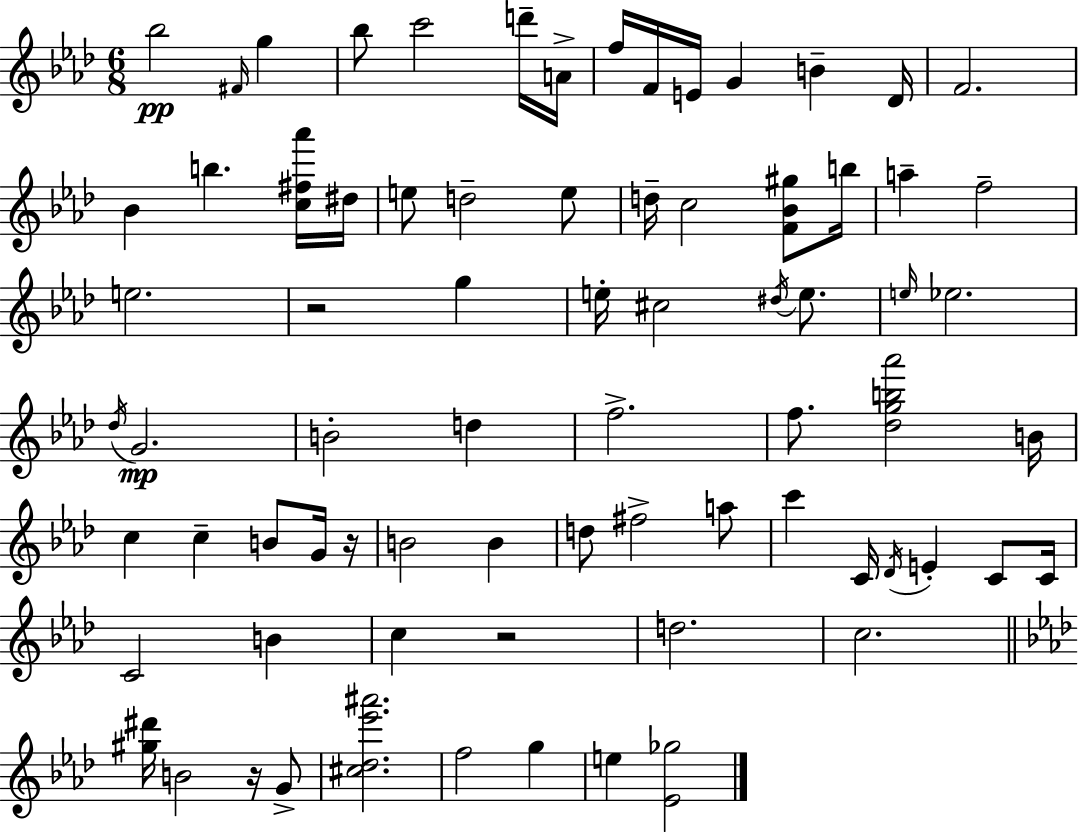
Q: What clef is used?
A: treble